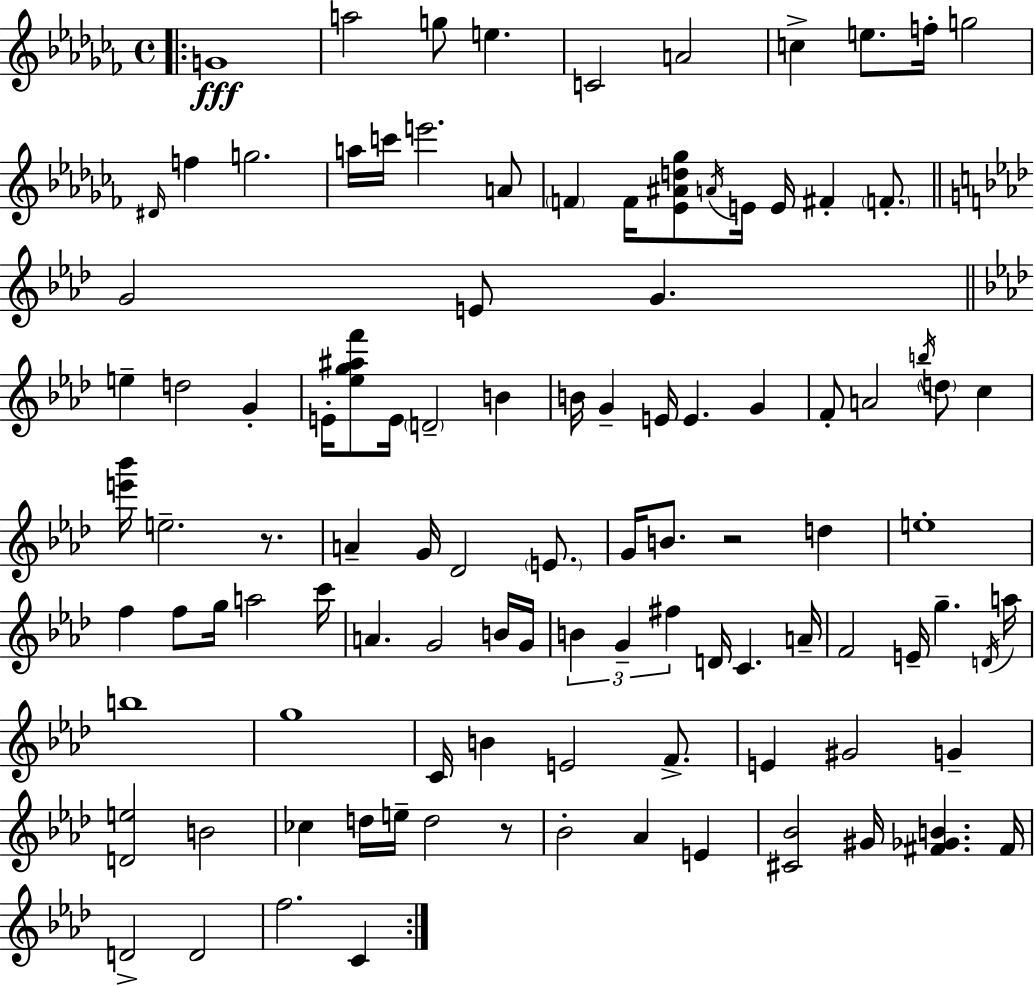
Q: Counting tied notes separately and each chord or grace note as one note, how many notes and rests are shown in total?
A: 105